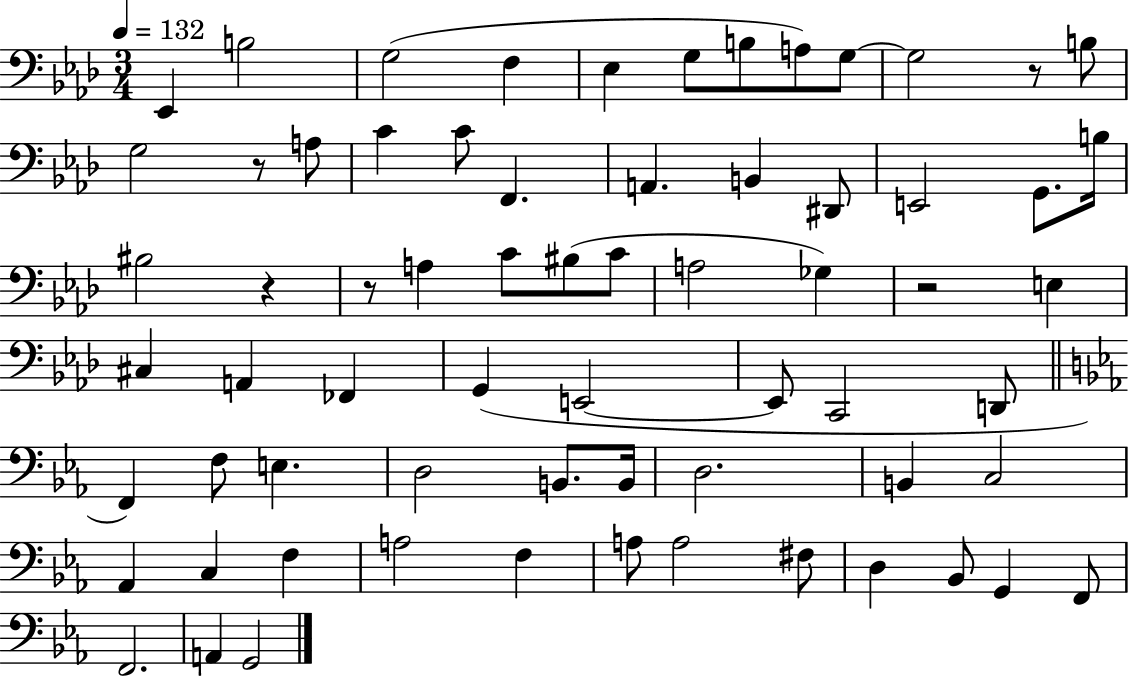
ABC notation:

X:1
T:
M:3/4
L:1/8
Q:1/4=132
K:Ab clef=bass
E,,2 =B,4 | (G,4 F,2 | E,2 G, =B, =A,) G,- | G,4 z =B, |
G,4 z =A, | C2 C F,,3 | =A,,3 =B,,2 ^D,, | =E,,4 G,,3/2 =B,/2 |
^B,4 z2 | z =A,2 C (^B, C | =A,4 _G,2) | z4 =E,2 |
^C,2 =A,,2 _F,,2 | (G,,2 =E,,4- | =E,, C,,4 =D,, ||
K:Eb clef=bass
F,,2) F, =E,3 | D,4 =B,,3/2 =B,,/2 | D,6 | =B,,2 C,4 |
A,,2 C,2 F,2 | =A,4 F,2 | =A, =A,4 ^F, | D,2 B,, G,,2 F,, |
F,,6 | =A,,2 G,,4 |]